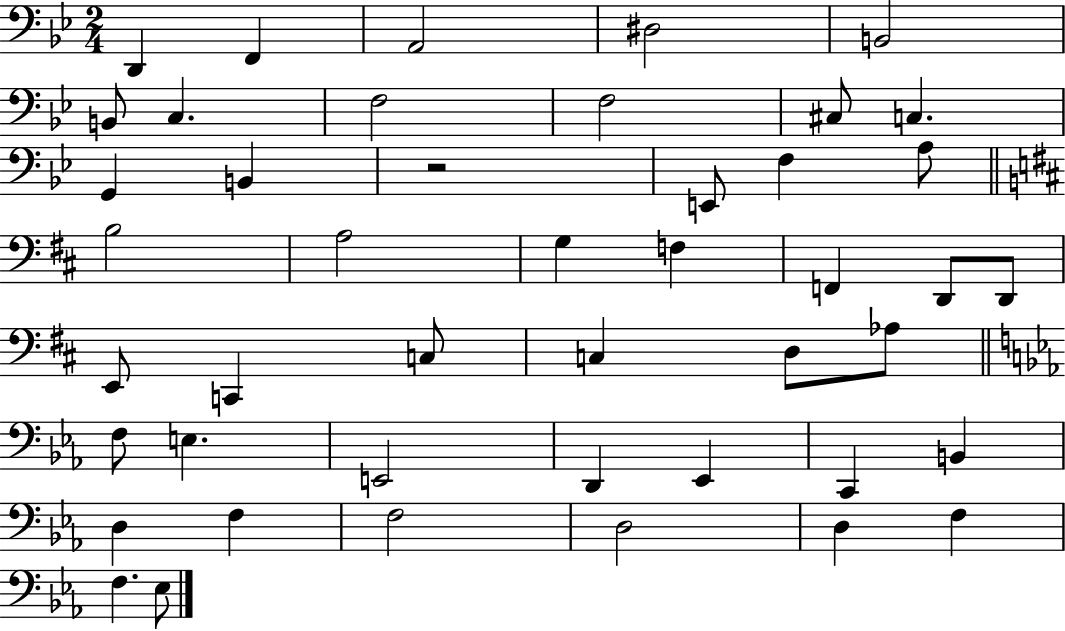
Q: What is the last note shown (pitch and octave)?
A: Eb3